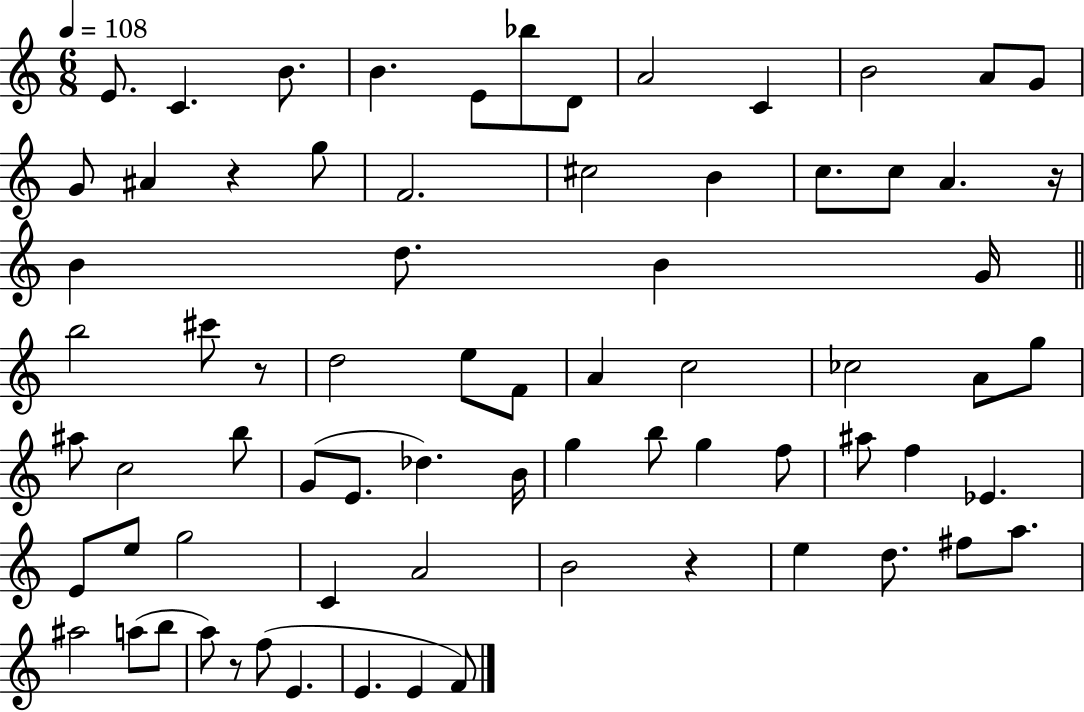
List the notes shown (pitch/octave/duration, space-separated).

E4/e. C4/q. B4/e. B4/q. E4/e Bb5/e D4/e A4/h C4/q B4/h A4/e G4/e G4/e A#4/q R/q G5/e F4/h. C#5/h B4/q C5/e. C5/e A4/q. R/s B4/q D5/e. B4/q G4/s B5/h C#6/e R/e D5/h E5/e F4/e A4/q C5/h Cb5/h A4/e G5/e A#5/e C5/h B5/e G4/e E4/e. Db5/q. B4/s G5/q B5/e G5/q F5/e A#5/e F5/q Eb4/q. E4/e E5/e G5/h C4/q A4/h B4/h R/q E5/q D5/e. F#5/e A5/e. A#5/h A5/e B5/e A5/e R/e F5/e E4/q. E4/q. E4/q F4/e